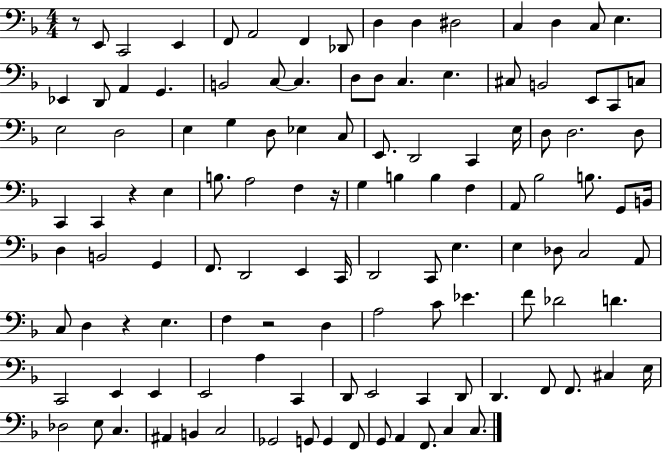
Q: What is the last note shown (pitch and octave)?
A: C3